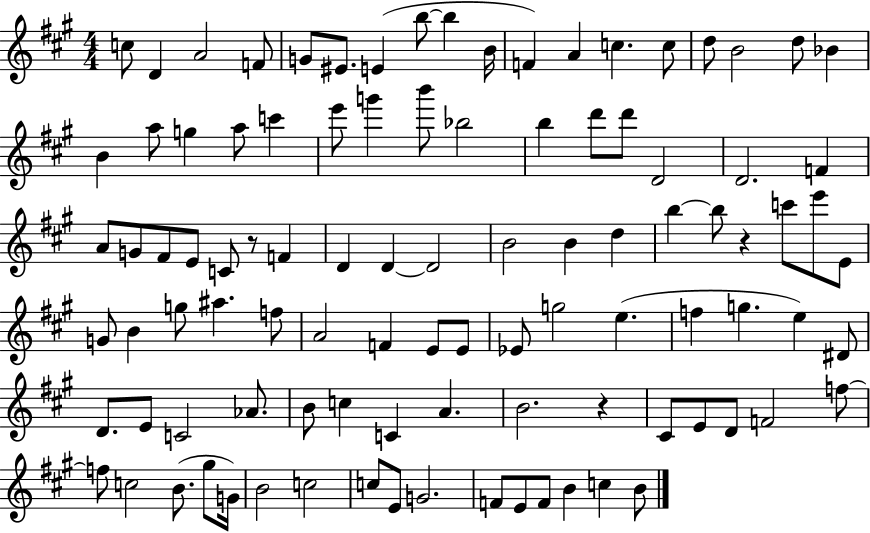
{
  \clef treble
  \numericTimeSignature
  \time 4/4
  \key a \major
  c''8 d'4 a'2 f'8 | g'8 eis'8. e'4( b''8~ b''4 b'16 | f'4) a'4 c''4. c''8 | d''8 b'2 d''8 bes'4 | \break b'4 a''8 g''4 a''8 c'''4 | e'''8 g'''4 b'''8 bes''2 | b''4 d'''8 d'''8 d'2 | d'2. f'4 | \break a'8 g'8 fis'8 e'8 c'8 r8 f'4 | d'4 d'4~ d'2 | b'2 b'4 d''4 | b''4~ b''8 r4 c'''8 e'''8 e'8 | \break g'8 b'4 g''8 ais''4. f''8 | a'2 f'4 e'8 e'8 | ees'8 g''2 e''4.( | f''4 g''4. e''4) dis'8 | \break d'8. e'8 c'2 aes'8. | b'8 c''4 c'4 a'4. | b'2. r4 | cis'8 e'8 d'8 f'2 f''8~ | \break f''8 c''2 b'8.( gis''8 g'16) | b'2 c''2 | c''8 e'8 g'2. | f'8 e'8 f'8 b'4 c''4 b'8 | \break \bar "|."
}